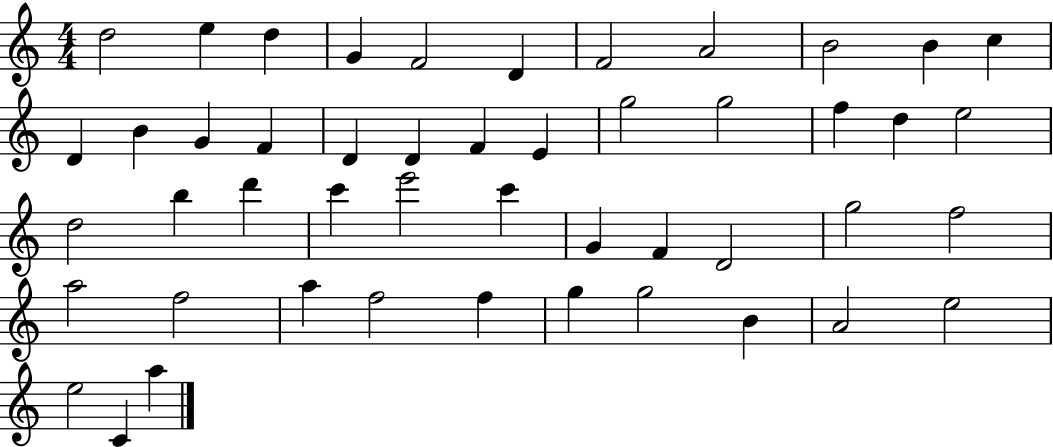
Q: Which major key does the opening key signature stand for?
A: C major